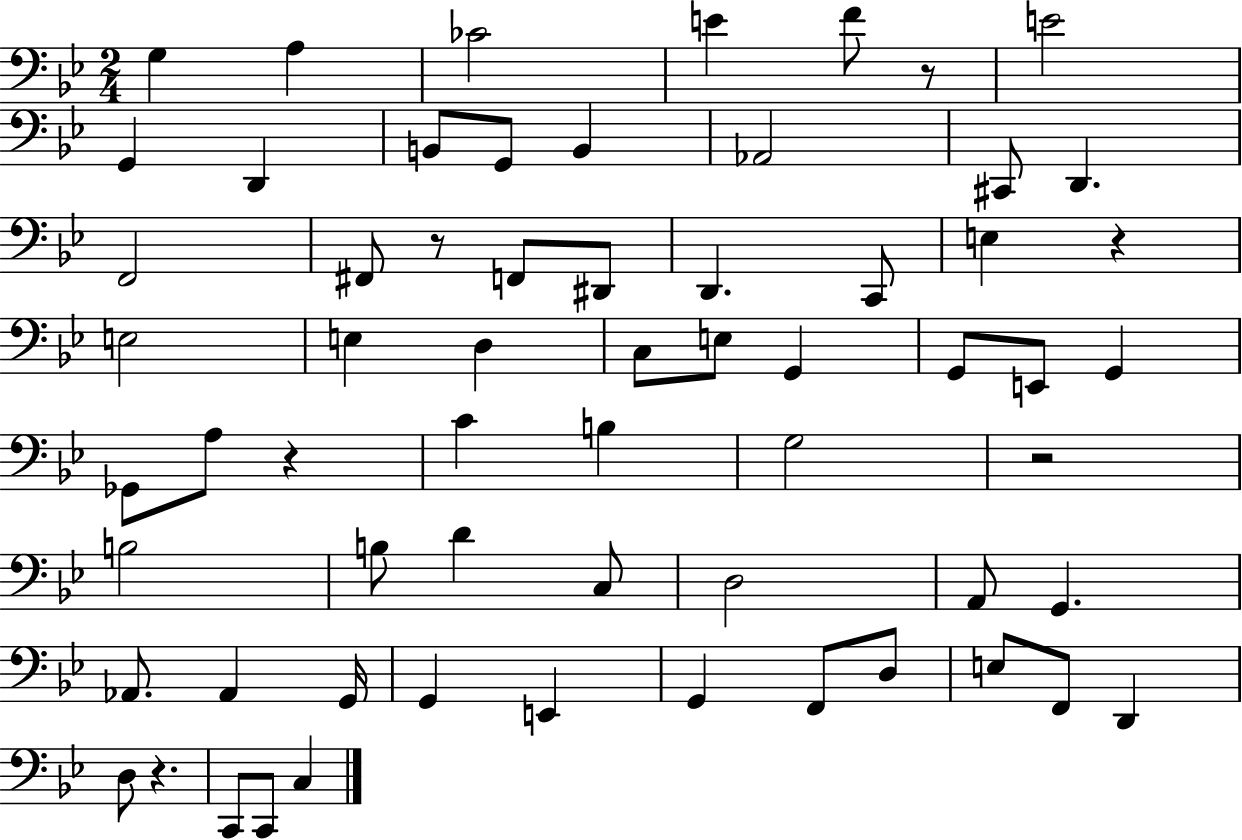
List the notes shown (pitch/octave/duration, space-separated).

G3/q A3/q Cb4/h E4/q F4/e R/e E4/h G2/q D2/q B2/e G2/e B2/q Ab2/h C#2/e D2/q. F2/h F#2/e R/e F2/e D#2/e D2/q. C2/e E3/q R/q E3/h E3/q D3/q C3/e E3/e G2/q G2/e E2/e G2/q Gb2/e A3/e R/q C4/q B3/q G3/h R/h B3/h B3/e D4/q C3/e D3/h A2/e G2/q. Ab2/e. Ab2/q G2/s G2/q E2/q G2/q F2/e D3/e E3/e F2/e D2/q D3/e R/q. C2/e C2/e C3/q